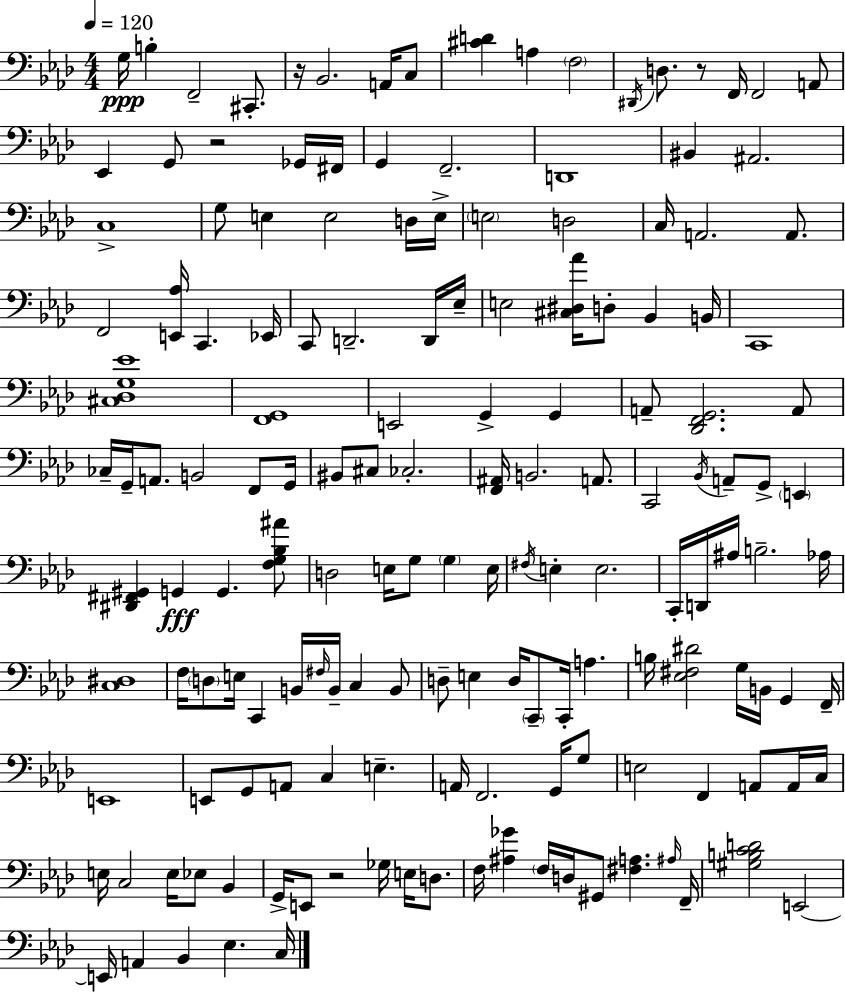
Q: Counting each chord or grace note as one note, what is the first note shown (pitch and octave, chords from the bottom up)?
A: G3